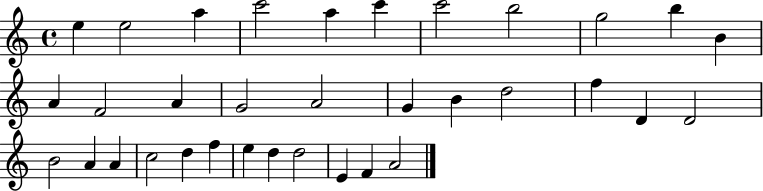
E5/q E5/h A5/q C6/h A5/q C6/q C6/h B5/h G5/h B5/q B4/q A4/q F4/h A4/q G4/h A4/h G4/q B4/q D5/h F5/q D4/q D4/h B4/h A4/q A4/q C5/h D5/q F5/q E5/q D5/q D5/h E4/q F4/q A4/h